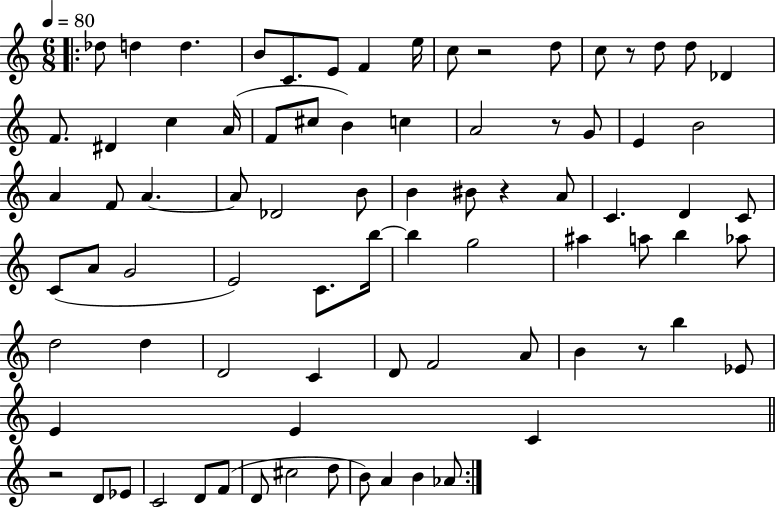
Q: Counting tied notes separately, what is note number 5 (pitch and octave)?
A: C4